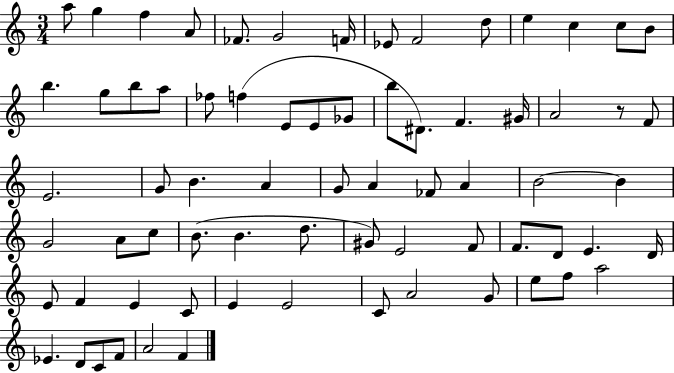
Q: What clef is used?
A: treble